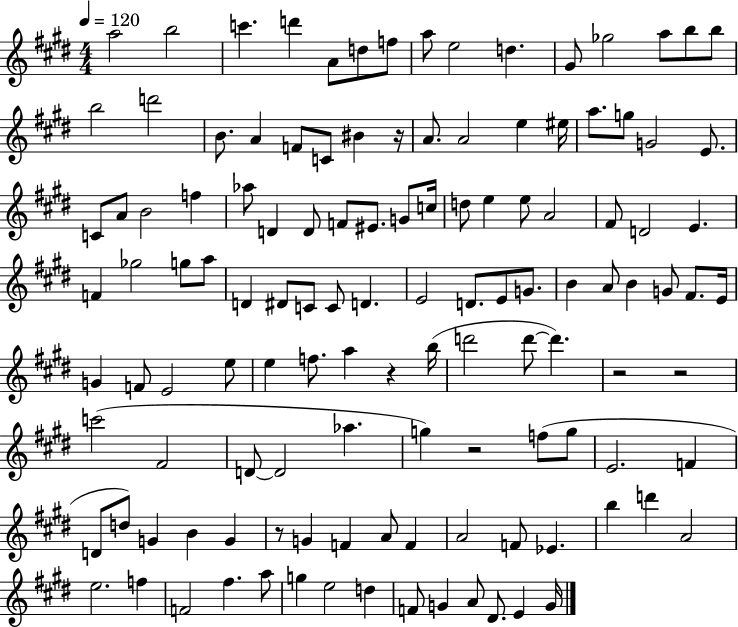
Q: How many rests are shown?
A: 6